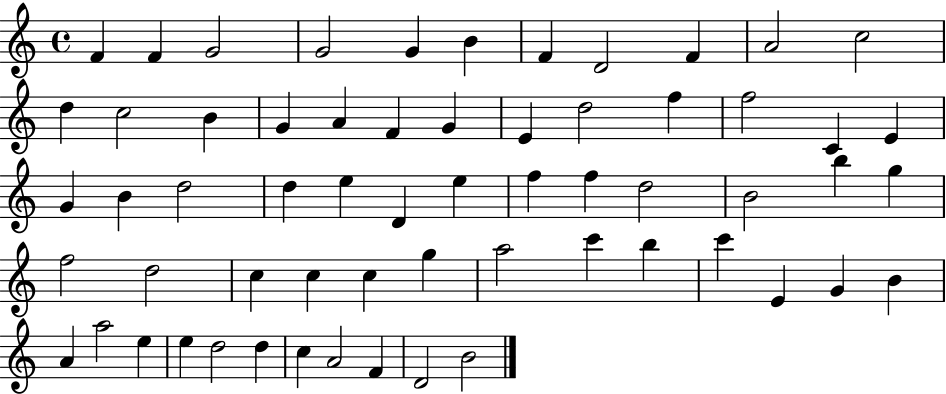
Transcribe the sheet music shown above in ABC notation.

X:1
T:
M:C
L:1/8
K:C
F2 F2 G4 | G4 G2 B2 | F2 D4 F2 | A4 c4 |
d2 c4 B2 | G2 A2 F2 G2 | E2 d4 f2 | f4 C2 E2 |
G2 B2 d4 | d2 e2 D2 e2 | f2 f2 d4 | B4 b2 g2 |
f4 d4 | c2 c2 c2 g2 | a4 c'2 b2 | c'2 E2 G2 B2 |
A2 a4 e2 | e2 d4 d2 | c2 A4 F2 | D4 B4 |]